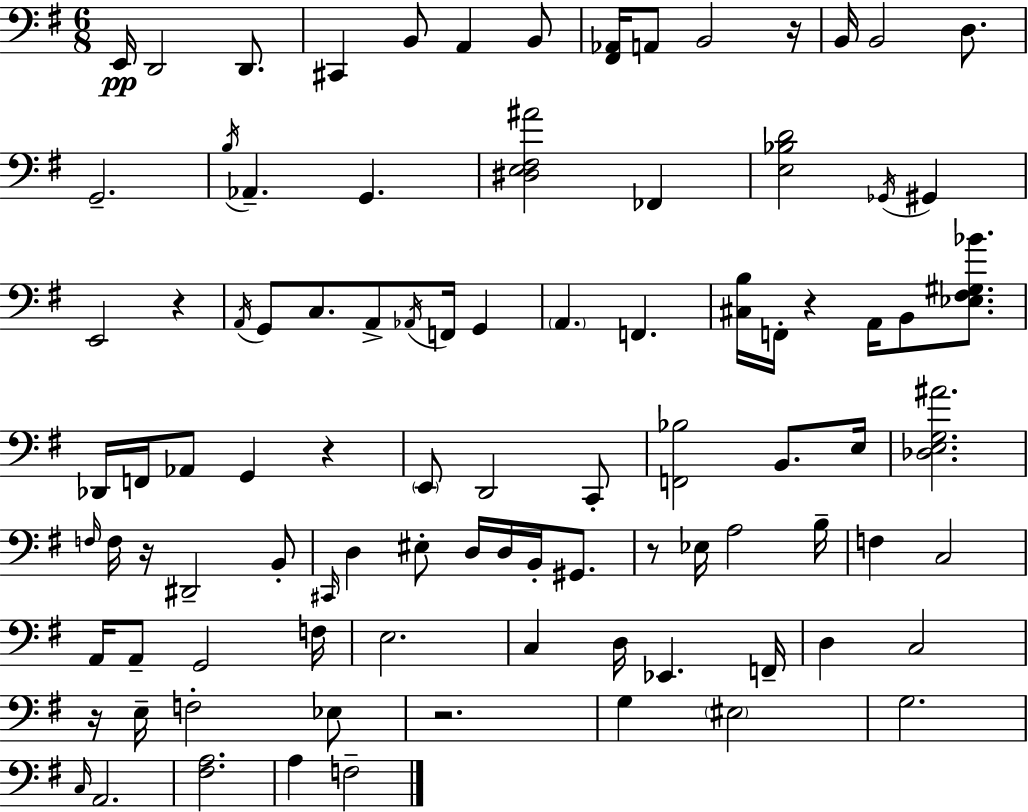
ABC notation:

X:1
T:
M:6/8
L:1/8
K:G clef=bass
!pp!E,,/2 D,,4 D,,3/2 | ^C,,2 B,, A,,2 B,, | [F,,_A,,]/2 =A,, B,,4 z/2 | B,,/2 B,,4 D,3/2 |
!tenuto!G,,6 | {/B,/2} !tenuto!_A,,3 G,,3 | [^D,E,F,^A]4 _F,,2 | [E,_B,D]4 {/_G,,/2} ^G,,2 |
E,,4 z2 | {/A,,/2} G,, C,3/2 !accent!A,, {/_A,,/2} =F,,/2 G,,2 | A,,3 =F,,3 | [^C,B,]/2 .=F,,/2 z2 A,,/2 B,, [_E,^F,^G,_B]3/2 |
_D,,/2 =F,,/2 _A,, G,,2 z2 | E,, D,,4 .C,, | [=F,,_B,]4 =B,,3/2 E,/2 | [_D,E,G,^A]6 |
{=F,/2} =F,/2 z/2 !tenuto!^D,,4 .B,, | {^C,,/2} D,2 .^E, D,/2 D,/2 .B,,/2 ^G,,3/2 | z _E,/2 A,4 !tenuto!B,/2 | =F,2 C,4 |
A,,/2 !tenuto!A,, G,,4 =F,/2 | E,6 | C,2 D,/2 _E,,3 !tenuto!=F,,/2 | D,2 C,4 |
z/2 !tenuto!E,/2 .=F,4 _E, | z6 | G,2 ^E,4 | G,6 |
{C,/2} A,,6 | [F,A,]6 | A,2 !tenuto!=F,4 |]